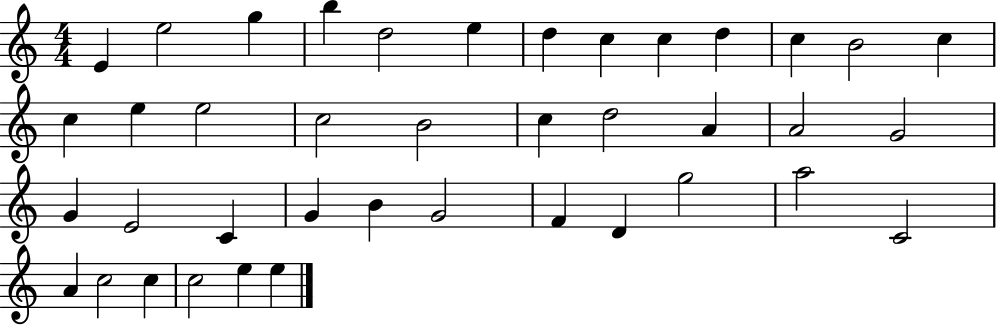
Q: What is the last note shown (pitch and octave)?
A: E5